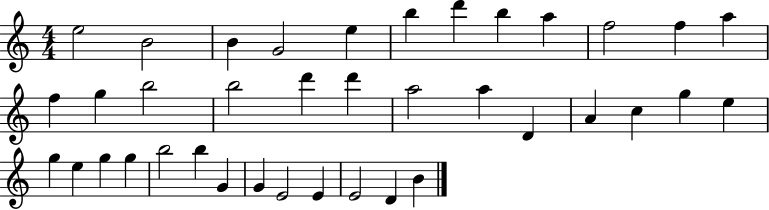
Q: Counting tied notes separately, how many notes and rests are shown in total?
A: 38